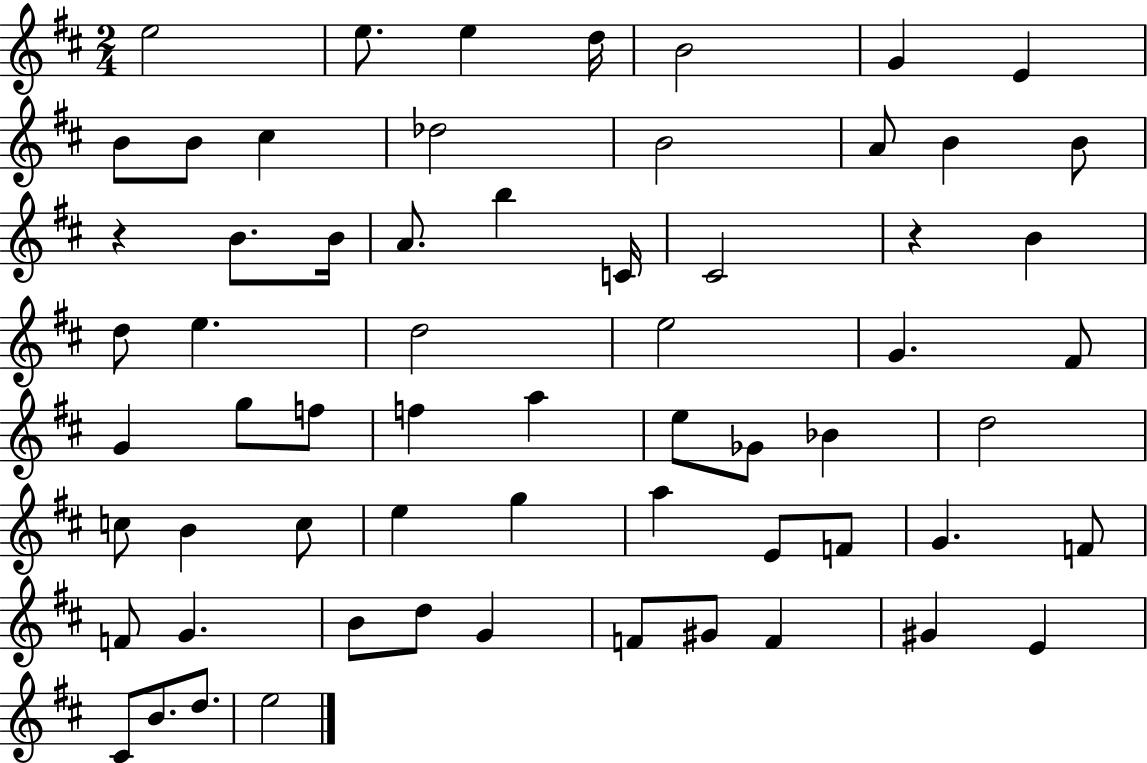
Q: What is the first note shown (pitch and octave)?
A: E5